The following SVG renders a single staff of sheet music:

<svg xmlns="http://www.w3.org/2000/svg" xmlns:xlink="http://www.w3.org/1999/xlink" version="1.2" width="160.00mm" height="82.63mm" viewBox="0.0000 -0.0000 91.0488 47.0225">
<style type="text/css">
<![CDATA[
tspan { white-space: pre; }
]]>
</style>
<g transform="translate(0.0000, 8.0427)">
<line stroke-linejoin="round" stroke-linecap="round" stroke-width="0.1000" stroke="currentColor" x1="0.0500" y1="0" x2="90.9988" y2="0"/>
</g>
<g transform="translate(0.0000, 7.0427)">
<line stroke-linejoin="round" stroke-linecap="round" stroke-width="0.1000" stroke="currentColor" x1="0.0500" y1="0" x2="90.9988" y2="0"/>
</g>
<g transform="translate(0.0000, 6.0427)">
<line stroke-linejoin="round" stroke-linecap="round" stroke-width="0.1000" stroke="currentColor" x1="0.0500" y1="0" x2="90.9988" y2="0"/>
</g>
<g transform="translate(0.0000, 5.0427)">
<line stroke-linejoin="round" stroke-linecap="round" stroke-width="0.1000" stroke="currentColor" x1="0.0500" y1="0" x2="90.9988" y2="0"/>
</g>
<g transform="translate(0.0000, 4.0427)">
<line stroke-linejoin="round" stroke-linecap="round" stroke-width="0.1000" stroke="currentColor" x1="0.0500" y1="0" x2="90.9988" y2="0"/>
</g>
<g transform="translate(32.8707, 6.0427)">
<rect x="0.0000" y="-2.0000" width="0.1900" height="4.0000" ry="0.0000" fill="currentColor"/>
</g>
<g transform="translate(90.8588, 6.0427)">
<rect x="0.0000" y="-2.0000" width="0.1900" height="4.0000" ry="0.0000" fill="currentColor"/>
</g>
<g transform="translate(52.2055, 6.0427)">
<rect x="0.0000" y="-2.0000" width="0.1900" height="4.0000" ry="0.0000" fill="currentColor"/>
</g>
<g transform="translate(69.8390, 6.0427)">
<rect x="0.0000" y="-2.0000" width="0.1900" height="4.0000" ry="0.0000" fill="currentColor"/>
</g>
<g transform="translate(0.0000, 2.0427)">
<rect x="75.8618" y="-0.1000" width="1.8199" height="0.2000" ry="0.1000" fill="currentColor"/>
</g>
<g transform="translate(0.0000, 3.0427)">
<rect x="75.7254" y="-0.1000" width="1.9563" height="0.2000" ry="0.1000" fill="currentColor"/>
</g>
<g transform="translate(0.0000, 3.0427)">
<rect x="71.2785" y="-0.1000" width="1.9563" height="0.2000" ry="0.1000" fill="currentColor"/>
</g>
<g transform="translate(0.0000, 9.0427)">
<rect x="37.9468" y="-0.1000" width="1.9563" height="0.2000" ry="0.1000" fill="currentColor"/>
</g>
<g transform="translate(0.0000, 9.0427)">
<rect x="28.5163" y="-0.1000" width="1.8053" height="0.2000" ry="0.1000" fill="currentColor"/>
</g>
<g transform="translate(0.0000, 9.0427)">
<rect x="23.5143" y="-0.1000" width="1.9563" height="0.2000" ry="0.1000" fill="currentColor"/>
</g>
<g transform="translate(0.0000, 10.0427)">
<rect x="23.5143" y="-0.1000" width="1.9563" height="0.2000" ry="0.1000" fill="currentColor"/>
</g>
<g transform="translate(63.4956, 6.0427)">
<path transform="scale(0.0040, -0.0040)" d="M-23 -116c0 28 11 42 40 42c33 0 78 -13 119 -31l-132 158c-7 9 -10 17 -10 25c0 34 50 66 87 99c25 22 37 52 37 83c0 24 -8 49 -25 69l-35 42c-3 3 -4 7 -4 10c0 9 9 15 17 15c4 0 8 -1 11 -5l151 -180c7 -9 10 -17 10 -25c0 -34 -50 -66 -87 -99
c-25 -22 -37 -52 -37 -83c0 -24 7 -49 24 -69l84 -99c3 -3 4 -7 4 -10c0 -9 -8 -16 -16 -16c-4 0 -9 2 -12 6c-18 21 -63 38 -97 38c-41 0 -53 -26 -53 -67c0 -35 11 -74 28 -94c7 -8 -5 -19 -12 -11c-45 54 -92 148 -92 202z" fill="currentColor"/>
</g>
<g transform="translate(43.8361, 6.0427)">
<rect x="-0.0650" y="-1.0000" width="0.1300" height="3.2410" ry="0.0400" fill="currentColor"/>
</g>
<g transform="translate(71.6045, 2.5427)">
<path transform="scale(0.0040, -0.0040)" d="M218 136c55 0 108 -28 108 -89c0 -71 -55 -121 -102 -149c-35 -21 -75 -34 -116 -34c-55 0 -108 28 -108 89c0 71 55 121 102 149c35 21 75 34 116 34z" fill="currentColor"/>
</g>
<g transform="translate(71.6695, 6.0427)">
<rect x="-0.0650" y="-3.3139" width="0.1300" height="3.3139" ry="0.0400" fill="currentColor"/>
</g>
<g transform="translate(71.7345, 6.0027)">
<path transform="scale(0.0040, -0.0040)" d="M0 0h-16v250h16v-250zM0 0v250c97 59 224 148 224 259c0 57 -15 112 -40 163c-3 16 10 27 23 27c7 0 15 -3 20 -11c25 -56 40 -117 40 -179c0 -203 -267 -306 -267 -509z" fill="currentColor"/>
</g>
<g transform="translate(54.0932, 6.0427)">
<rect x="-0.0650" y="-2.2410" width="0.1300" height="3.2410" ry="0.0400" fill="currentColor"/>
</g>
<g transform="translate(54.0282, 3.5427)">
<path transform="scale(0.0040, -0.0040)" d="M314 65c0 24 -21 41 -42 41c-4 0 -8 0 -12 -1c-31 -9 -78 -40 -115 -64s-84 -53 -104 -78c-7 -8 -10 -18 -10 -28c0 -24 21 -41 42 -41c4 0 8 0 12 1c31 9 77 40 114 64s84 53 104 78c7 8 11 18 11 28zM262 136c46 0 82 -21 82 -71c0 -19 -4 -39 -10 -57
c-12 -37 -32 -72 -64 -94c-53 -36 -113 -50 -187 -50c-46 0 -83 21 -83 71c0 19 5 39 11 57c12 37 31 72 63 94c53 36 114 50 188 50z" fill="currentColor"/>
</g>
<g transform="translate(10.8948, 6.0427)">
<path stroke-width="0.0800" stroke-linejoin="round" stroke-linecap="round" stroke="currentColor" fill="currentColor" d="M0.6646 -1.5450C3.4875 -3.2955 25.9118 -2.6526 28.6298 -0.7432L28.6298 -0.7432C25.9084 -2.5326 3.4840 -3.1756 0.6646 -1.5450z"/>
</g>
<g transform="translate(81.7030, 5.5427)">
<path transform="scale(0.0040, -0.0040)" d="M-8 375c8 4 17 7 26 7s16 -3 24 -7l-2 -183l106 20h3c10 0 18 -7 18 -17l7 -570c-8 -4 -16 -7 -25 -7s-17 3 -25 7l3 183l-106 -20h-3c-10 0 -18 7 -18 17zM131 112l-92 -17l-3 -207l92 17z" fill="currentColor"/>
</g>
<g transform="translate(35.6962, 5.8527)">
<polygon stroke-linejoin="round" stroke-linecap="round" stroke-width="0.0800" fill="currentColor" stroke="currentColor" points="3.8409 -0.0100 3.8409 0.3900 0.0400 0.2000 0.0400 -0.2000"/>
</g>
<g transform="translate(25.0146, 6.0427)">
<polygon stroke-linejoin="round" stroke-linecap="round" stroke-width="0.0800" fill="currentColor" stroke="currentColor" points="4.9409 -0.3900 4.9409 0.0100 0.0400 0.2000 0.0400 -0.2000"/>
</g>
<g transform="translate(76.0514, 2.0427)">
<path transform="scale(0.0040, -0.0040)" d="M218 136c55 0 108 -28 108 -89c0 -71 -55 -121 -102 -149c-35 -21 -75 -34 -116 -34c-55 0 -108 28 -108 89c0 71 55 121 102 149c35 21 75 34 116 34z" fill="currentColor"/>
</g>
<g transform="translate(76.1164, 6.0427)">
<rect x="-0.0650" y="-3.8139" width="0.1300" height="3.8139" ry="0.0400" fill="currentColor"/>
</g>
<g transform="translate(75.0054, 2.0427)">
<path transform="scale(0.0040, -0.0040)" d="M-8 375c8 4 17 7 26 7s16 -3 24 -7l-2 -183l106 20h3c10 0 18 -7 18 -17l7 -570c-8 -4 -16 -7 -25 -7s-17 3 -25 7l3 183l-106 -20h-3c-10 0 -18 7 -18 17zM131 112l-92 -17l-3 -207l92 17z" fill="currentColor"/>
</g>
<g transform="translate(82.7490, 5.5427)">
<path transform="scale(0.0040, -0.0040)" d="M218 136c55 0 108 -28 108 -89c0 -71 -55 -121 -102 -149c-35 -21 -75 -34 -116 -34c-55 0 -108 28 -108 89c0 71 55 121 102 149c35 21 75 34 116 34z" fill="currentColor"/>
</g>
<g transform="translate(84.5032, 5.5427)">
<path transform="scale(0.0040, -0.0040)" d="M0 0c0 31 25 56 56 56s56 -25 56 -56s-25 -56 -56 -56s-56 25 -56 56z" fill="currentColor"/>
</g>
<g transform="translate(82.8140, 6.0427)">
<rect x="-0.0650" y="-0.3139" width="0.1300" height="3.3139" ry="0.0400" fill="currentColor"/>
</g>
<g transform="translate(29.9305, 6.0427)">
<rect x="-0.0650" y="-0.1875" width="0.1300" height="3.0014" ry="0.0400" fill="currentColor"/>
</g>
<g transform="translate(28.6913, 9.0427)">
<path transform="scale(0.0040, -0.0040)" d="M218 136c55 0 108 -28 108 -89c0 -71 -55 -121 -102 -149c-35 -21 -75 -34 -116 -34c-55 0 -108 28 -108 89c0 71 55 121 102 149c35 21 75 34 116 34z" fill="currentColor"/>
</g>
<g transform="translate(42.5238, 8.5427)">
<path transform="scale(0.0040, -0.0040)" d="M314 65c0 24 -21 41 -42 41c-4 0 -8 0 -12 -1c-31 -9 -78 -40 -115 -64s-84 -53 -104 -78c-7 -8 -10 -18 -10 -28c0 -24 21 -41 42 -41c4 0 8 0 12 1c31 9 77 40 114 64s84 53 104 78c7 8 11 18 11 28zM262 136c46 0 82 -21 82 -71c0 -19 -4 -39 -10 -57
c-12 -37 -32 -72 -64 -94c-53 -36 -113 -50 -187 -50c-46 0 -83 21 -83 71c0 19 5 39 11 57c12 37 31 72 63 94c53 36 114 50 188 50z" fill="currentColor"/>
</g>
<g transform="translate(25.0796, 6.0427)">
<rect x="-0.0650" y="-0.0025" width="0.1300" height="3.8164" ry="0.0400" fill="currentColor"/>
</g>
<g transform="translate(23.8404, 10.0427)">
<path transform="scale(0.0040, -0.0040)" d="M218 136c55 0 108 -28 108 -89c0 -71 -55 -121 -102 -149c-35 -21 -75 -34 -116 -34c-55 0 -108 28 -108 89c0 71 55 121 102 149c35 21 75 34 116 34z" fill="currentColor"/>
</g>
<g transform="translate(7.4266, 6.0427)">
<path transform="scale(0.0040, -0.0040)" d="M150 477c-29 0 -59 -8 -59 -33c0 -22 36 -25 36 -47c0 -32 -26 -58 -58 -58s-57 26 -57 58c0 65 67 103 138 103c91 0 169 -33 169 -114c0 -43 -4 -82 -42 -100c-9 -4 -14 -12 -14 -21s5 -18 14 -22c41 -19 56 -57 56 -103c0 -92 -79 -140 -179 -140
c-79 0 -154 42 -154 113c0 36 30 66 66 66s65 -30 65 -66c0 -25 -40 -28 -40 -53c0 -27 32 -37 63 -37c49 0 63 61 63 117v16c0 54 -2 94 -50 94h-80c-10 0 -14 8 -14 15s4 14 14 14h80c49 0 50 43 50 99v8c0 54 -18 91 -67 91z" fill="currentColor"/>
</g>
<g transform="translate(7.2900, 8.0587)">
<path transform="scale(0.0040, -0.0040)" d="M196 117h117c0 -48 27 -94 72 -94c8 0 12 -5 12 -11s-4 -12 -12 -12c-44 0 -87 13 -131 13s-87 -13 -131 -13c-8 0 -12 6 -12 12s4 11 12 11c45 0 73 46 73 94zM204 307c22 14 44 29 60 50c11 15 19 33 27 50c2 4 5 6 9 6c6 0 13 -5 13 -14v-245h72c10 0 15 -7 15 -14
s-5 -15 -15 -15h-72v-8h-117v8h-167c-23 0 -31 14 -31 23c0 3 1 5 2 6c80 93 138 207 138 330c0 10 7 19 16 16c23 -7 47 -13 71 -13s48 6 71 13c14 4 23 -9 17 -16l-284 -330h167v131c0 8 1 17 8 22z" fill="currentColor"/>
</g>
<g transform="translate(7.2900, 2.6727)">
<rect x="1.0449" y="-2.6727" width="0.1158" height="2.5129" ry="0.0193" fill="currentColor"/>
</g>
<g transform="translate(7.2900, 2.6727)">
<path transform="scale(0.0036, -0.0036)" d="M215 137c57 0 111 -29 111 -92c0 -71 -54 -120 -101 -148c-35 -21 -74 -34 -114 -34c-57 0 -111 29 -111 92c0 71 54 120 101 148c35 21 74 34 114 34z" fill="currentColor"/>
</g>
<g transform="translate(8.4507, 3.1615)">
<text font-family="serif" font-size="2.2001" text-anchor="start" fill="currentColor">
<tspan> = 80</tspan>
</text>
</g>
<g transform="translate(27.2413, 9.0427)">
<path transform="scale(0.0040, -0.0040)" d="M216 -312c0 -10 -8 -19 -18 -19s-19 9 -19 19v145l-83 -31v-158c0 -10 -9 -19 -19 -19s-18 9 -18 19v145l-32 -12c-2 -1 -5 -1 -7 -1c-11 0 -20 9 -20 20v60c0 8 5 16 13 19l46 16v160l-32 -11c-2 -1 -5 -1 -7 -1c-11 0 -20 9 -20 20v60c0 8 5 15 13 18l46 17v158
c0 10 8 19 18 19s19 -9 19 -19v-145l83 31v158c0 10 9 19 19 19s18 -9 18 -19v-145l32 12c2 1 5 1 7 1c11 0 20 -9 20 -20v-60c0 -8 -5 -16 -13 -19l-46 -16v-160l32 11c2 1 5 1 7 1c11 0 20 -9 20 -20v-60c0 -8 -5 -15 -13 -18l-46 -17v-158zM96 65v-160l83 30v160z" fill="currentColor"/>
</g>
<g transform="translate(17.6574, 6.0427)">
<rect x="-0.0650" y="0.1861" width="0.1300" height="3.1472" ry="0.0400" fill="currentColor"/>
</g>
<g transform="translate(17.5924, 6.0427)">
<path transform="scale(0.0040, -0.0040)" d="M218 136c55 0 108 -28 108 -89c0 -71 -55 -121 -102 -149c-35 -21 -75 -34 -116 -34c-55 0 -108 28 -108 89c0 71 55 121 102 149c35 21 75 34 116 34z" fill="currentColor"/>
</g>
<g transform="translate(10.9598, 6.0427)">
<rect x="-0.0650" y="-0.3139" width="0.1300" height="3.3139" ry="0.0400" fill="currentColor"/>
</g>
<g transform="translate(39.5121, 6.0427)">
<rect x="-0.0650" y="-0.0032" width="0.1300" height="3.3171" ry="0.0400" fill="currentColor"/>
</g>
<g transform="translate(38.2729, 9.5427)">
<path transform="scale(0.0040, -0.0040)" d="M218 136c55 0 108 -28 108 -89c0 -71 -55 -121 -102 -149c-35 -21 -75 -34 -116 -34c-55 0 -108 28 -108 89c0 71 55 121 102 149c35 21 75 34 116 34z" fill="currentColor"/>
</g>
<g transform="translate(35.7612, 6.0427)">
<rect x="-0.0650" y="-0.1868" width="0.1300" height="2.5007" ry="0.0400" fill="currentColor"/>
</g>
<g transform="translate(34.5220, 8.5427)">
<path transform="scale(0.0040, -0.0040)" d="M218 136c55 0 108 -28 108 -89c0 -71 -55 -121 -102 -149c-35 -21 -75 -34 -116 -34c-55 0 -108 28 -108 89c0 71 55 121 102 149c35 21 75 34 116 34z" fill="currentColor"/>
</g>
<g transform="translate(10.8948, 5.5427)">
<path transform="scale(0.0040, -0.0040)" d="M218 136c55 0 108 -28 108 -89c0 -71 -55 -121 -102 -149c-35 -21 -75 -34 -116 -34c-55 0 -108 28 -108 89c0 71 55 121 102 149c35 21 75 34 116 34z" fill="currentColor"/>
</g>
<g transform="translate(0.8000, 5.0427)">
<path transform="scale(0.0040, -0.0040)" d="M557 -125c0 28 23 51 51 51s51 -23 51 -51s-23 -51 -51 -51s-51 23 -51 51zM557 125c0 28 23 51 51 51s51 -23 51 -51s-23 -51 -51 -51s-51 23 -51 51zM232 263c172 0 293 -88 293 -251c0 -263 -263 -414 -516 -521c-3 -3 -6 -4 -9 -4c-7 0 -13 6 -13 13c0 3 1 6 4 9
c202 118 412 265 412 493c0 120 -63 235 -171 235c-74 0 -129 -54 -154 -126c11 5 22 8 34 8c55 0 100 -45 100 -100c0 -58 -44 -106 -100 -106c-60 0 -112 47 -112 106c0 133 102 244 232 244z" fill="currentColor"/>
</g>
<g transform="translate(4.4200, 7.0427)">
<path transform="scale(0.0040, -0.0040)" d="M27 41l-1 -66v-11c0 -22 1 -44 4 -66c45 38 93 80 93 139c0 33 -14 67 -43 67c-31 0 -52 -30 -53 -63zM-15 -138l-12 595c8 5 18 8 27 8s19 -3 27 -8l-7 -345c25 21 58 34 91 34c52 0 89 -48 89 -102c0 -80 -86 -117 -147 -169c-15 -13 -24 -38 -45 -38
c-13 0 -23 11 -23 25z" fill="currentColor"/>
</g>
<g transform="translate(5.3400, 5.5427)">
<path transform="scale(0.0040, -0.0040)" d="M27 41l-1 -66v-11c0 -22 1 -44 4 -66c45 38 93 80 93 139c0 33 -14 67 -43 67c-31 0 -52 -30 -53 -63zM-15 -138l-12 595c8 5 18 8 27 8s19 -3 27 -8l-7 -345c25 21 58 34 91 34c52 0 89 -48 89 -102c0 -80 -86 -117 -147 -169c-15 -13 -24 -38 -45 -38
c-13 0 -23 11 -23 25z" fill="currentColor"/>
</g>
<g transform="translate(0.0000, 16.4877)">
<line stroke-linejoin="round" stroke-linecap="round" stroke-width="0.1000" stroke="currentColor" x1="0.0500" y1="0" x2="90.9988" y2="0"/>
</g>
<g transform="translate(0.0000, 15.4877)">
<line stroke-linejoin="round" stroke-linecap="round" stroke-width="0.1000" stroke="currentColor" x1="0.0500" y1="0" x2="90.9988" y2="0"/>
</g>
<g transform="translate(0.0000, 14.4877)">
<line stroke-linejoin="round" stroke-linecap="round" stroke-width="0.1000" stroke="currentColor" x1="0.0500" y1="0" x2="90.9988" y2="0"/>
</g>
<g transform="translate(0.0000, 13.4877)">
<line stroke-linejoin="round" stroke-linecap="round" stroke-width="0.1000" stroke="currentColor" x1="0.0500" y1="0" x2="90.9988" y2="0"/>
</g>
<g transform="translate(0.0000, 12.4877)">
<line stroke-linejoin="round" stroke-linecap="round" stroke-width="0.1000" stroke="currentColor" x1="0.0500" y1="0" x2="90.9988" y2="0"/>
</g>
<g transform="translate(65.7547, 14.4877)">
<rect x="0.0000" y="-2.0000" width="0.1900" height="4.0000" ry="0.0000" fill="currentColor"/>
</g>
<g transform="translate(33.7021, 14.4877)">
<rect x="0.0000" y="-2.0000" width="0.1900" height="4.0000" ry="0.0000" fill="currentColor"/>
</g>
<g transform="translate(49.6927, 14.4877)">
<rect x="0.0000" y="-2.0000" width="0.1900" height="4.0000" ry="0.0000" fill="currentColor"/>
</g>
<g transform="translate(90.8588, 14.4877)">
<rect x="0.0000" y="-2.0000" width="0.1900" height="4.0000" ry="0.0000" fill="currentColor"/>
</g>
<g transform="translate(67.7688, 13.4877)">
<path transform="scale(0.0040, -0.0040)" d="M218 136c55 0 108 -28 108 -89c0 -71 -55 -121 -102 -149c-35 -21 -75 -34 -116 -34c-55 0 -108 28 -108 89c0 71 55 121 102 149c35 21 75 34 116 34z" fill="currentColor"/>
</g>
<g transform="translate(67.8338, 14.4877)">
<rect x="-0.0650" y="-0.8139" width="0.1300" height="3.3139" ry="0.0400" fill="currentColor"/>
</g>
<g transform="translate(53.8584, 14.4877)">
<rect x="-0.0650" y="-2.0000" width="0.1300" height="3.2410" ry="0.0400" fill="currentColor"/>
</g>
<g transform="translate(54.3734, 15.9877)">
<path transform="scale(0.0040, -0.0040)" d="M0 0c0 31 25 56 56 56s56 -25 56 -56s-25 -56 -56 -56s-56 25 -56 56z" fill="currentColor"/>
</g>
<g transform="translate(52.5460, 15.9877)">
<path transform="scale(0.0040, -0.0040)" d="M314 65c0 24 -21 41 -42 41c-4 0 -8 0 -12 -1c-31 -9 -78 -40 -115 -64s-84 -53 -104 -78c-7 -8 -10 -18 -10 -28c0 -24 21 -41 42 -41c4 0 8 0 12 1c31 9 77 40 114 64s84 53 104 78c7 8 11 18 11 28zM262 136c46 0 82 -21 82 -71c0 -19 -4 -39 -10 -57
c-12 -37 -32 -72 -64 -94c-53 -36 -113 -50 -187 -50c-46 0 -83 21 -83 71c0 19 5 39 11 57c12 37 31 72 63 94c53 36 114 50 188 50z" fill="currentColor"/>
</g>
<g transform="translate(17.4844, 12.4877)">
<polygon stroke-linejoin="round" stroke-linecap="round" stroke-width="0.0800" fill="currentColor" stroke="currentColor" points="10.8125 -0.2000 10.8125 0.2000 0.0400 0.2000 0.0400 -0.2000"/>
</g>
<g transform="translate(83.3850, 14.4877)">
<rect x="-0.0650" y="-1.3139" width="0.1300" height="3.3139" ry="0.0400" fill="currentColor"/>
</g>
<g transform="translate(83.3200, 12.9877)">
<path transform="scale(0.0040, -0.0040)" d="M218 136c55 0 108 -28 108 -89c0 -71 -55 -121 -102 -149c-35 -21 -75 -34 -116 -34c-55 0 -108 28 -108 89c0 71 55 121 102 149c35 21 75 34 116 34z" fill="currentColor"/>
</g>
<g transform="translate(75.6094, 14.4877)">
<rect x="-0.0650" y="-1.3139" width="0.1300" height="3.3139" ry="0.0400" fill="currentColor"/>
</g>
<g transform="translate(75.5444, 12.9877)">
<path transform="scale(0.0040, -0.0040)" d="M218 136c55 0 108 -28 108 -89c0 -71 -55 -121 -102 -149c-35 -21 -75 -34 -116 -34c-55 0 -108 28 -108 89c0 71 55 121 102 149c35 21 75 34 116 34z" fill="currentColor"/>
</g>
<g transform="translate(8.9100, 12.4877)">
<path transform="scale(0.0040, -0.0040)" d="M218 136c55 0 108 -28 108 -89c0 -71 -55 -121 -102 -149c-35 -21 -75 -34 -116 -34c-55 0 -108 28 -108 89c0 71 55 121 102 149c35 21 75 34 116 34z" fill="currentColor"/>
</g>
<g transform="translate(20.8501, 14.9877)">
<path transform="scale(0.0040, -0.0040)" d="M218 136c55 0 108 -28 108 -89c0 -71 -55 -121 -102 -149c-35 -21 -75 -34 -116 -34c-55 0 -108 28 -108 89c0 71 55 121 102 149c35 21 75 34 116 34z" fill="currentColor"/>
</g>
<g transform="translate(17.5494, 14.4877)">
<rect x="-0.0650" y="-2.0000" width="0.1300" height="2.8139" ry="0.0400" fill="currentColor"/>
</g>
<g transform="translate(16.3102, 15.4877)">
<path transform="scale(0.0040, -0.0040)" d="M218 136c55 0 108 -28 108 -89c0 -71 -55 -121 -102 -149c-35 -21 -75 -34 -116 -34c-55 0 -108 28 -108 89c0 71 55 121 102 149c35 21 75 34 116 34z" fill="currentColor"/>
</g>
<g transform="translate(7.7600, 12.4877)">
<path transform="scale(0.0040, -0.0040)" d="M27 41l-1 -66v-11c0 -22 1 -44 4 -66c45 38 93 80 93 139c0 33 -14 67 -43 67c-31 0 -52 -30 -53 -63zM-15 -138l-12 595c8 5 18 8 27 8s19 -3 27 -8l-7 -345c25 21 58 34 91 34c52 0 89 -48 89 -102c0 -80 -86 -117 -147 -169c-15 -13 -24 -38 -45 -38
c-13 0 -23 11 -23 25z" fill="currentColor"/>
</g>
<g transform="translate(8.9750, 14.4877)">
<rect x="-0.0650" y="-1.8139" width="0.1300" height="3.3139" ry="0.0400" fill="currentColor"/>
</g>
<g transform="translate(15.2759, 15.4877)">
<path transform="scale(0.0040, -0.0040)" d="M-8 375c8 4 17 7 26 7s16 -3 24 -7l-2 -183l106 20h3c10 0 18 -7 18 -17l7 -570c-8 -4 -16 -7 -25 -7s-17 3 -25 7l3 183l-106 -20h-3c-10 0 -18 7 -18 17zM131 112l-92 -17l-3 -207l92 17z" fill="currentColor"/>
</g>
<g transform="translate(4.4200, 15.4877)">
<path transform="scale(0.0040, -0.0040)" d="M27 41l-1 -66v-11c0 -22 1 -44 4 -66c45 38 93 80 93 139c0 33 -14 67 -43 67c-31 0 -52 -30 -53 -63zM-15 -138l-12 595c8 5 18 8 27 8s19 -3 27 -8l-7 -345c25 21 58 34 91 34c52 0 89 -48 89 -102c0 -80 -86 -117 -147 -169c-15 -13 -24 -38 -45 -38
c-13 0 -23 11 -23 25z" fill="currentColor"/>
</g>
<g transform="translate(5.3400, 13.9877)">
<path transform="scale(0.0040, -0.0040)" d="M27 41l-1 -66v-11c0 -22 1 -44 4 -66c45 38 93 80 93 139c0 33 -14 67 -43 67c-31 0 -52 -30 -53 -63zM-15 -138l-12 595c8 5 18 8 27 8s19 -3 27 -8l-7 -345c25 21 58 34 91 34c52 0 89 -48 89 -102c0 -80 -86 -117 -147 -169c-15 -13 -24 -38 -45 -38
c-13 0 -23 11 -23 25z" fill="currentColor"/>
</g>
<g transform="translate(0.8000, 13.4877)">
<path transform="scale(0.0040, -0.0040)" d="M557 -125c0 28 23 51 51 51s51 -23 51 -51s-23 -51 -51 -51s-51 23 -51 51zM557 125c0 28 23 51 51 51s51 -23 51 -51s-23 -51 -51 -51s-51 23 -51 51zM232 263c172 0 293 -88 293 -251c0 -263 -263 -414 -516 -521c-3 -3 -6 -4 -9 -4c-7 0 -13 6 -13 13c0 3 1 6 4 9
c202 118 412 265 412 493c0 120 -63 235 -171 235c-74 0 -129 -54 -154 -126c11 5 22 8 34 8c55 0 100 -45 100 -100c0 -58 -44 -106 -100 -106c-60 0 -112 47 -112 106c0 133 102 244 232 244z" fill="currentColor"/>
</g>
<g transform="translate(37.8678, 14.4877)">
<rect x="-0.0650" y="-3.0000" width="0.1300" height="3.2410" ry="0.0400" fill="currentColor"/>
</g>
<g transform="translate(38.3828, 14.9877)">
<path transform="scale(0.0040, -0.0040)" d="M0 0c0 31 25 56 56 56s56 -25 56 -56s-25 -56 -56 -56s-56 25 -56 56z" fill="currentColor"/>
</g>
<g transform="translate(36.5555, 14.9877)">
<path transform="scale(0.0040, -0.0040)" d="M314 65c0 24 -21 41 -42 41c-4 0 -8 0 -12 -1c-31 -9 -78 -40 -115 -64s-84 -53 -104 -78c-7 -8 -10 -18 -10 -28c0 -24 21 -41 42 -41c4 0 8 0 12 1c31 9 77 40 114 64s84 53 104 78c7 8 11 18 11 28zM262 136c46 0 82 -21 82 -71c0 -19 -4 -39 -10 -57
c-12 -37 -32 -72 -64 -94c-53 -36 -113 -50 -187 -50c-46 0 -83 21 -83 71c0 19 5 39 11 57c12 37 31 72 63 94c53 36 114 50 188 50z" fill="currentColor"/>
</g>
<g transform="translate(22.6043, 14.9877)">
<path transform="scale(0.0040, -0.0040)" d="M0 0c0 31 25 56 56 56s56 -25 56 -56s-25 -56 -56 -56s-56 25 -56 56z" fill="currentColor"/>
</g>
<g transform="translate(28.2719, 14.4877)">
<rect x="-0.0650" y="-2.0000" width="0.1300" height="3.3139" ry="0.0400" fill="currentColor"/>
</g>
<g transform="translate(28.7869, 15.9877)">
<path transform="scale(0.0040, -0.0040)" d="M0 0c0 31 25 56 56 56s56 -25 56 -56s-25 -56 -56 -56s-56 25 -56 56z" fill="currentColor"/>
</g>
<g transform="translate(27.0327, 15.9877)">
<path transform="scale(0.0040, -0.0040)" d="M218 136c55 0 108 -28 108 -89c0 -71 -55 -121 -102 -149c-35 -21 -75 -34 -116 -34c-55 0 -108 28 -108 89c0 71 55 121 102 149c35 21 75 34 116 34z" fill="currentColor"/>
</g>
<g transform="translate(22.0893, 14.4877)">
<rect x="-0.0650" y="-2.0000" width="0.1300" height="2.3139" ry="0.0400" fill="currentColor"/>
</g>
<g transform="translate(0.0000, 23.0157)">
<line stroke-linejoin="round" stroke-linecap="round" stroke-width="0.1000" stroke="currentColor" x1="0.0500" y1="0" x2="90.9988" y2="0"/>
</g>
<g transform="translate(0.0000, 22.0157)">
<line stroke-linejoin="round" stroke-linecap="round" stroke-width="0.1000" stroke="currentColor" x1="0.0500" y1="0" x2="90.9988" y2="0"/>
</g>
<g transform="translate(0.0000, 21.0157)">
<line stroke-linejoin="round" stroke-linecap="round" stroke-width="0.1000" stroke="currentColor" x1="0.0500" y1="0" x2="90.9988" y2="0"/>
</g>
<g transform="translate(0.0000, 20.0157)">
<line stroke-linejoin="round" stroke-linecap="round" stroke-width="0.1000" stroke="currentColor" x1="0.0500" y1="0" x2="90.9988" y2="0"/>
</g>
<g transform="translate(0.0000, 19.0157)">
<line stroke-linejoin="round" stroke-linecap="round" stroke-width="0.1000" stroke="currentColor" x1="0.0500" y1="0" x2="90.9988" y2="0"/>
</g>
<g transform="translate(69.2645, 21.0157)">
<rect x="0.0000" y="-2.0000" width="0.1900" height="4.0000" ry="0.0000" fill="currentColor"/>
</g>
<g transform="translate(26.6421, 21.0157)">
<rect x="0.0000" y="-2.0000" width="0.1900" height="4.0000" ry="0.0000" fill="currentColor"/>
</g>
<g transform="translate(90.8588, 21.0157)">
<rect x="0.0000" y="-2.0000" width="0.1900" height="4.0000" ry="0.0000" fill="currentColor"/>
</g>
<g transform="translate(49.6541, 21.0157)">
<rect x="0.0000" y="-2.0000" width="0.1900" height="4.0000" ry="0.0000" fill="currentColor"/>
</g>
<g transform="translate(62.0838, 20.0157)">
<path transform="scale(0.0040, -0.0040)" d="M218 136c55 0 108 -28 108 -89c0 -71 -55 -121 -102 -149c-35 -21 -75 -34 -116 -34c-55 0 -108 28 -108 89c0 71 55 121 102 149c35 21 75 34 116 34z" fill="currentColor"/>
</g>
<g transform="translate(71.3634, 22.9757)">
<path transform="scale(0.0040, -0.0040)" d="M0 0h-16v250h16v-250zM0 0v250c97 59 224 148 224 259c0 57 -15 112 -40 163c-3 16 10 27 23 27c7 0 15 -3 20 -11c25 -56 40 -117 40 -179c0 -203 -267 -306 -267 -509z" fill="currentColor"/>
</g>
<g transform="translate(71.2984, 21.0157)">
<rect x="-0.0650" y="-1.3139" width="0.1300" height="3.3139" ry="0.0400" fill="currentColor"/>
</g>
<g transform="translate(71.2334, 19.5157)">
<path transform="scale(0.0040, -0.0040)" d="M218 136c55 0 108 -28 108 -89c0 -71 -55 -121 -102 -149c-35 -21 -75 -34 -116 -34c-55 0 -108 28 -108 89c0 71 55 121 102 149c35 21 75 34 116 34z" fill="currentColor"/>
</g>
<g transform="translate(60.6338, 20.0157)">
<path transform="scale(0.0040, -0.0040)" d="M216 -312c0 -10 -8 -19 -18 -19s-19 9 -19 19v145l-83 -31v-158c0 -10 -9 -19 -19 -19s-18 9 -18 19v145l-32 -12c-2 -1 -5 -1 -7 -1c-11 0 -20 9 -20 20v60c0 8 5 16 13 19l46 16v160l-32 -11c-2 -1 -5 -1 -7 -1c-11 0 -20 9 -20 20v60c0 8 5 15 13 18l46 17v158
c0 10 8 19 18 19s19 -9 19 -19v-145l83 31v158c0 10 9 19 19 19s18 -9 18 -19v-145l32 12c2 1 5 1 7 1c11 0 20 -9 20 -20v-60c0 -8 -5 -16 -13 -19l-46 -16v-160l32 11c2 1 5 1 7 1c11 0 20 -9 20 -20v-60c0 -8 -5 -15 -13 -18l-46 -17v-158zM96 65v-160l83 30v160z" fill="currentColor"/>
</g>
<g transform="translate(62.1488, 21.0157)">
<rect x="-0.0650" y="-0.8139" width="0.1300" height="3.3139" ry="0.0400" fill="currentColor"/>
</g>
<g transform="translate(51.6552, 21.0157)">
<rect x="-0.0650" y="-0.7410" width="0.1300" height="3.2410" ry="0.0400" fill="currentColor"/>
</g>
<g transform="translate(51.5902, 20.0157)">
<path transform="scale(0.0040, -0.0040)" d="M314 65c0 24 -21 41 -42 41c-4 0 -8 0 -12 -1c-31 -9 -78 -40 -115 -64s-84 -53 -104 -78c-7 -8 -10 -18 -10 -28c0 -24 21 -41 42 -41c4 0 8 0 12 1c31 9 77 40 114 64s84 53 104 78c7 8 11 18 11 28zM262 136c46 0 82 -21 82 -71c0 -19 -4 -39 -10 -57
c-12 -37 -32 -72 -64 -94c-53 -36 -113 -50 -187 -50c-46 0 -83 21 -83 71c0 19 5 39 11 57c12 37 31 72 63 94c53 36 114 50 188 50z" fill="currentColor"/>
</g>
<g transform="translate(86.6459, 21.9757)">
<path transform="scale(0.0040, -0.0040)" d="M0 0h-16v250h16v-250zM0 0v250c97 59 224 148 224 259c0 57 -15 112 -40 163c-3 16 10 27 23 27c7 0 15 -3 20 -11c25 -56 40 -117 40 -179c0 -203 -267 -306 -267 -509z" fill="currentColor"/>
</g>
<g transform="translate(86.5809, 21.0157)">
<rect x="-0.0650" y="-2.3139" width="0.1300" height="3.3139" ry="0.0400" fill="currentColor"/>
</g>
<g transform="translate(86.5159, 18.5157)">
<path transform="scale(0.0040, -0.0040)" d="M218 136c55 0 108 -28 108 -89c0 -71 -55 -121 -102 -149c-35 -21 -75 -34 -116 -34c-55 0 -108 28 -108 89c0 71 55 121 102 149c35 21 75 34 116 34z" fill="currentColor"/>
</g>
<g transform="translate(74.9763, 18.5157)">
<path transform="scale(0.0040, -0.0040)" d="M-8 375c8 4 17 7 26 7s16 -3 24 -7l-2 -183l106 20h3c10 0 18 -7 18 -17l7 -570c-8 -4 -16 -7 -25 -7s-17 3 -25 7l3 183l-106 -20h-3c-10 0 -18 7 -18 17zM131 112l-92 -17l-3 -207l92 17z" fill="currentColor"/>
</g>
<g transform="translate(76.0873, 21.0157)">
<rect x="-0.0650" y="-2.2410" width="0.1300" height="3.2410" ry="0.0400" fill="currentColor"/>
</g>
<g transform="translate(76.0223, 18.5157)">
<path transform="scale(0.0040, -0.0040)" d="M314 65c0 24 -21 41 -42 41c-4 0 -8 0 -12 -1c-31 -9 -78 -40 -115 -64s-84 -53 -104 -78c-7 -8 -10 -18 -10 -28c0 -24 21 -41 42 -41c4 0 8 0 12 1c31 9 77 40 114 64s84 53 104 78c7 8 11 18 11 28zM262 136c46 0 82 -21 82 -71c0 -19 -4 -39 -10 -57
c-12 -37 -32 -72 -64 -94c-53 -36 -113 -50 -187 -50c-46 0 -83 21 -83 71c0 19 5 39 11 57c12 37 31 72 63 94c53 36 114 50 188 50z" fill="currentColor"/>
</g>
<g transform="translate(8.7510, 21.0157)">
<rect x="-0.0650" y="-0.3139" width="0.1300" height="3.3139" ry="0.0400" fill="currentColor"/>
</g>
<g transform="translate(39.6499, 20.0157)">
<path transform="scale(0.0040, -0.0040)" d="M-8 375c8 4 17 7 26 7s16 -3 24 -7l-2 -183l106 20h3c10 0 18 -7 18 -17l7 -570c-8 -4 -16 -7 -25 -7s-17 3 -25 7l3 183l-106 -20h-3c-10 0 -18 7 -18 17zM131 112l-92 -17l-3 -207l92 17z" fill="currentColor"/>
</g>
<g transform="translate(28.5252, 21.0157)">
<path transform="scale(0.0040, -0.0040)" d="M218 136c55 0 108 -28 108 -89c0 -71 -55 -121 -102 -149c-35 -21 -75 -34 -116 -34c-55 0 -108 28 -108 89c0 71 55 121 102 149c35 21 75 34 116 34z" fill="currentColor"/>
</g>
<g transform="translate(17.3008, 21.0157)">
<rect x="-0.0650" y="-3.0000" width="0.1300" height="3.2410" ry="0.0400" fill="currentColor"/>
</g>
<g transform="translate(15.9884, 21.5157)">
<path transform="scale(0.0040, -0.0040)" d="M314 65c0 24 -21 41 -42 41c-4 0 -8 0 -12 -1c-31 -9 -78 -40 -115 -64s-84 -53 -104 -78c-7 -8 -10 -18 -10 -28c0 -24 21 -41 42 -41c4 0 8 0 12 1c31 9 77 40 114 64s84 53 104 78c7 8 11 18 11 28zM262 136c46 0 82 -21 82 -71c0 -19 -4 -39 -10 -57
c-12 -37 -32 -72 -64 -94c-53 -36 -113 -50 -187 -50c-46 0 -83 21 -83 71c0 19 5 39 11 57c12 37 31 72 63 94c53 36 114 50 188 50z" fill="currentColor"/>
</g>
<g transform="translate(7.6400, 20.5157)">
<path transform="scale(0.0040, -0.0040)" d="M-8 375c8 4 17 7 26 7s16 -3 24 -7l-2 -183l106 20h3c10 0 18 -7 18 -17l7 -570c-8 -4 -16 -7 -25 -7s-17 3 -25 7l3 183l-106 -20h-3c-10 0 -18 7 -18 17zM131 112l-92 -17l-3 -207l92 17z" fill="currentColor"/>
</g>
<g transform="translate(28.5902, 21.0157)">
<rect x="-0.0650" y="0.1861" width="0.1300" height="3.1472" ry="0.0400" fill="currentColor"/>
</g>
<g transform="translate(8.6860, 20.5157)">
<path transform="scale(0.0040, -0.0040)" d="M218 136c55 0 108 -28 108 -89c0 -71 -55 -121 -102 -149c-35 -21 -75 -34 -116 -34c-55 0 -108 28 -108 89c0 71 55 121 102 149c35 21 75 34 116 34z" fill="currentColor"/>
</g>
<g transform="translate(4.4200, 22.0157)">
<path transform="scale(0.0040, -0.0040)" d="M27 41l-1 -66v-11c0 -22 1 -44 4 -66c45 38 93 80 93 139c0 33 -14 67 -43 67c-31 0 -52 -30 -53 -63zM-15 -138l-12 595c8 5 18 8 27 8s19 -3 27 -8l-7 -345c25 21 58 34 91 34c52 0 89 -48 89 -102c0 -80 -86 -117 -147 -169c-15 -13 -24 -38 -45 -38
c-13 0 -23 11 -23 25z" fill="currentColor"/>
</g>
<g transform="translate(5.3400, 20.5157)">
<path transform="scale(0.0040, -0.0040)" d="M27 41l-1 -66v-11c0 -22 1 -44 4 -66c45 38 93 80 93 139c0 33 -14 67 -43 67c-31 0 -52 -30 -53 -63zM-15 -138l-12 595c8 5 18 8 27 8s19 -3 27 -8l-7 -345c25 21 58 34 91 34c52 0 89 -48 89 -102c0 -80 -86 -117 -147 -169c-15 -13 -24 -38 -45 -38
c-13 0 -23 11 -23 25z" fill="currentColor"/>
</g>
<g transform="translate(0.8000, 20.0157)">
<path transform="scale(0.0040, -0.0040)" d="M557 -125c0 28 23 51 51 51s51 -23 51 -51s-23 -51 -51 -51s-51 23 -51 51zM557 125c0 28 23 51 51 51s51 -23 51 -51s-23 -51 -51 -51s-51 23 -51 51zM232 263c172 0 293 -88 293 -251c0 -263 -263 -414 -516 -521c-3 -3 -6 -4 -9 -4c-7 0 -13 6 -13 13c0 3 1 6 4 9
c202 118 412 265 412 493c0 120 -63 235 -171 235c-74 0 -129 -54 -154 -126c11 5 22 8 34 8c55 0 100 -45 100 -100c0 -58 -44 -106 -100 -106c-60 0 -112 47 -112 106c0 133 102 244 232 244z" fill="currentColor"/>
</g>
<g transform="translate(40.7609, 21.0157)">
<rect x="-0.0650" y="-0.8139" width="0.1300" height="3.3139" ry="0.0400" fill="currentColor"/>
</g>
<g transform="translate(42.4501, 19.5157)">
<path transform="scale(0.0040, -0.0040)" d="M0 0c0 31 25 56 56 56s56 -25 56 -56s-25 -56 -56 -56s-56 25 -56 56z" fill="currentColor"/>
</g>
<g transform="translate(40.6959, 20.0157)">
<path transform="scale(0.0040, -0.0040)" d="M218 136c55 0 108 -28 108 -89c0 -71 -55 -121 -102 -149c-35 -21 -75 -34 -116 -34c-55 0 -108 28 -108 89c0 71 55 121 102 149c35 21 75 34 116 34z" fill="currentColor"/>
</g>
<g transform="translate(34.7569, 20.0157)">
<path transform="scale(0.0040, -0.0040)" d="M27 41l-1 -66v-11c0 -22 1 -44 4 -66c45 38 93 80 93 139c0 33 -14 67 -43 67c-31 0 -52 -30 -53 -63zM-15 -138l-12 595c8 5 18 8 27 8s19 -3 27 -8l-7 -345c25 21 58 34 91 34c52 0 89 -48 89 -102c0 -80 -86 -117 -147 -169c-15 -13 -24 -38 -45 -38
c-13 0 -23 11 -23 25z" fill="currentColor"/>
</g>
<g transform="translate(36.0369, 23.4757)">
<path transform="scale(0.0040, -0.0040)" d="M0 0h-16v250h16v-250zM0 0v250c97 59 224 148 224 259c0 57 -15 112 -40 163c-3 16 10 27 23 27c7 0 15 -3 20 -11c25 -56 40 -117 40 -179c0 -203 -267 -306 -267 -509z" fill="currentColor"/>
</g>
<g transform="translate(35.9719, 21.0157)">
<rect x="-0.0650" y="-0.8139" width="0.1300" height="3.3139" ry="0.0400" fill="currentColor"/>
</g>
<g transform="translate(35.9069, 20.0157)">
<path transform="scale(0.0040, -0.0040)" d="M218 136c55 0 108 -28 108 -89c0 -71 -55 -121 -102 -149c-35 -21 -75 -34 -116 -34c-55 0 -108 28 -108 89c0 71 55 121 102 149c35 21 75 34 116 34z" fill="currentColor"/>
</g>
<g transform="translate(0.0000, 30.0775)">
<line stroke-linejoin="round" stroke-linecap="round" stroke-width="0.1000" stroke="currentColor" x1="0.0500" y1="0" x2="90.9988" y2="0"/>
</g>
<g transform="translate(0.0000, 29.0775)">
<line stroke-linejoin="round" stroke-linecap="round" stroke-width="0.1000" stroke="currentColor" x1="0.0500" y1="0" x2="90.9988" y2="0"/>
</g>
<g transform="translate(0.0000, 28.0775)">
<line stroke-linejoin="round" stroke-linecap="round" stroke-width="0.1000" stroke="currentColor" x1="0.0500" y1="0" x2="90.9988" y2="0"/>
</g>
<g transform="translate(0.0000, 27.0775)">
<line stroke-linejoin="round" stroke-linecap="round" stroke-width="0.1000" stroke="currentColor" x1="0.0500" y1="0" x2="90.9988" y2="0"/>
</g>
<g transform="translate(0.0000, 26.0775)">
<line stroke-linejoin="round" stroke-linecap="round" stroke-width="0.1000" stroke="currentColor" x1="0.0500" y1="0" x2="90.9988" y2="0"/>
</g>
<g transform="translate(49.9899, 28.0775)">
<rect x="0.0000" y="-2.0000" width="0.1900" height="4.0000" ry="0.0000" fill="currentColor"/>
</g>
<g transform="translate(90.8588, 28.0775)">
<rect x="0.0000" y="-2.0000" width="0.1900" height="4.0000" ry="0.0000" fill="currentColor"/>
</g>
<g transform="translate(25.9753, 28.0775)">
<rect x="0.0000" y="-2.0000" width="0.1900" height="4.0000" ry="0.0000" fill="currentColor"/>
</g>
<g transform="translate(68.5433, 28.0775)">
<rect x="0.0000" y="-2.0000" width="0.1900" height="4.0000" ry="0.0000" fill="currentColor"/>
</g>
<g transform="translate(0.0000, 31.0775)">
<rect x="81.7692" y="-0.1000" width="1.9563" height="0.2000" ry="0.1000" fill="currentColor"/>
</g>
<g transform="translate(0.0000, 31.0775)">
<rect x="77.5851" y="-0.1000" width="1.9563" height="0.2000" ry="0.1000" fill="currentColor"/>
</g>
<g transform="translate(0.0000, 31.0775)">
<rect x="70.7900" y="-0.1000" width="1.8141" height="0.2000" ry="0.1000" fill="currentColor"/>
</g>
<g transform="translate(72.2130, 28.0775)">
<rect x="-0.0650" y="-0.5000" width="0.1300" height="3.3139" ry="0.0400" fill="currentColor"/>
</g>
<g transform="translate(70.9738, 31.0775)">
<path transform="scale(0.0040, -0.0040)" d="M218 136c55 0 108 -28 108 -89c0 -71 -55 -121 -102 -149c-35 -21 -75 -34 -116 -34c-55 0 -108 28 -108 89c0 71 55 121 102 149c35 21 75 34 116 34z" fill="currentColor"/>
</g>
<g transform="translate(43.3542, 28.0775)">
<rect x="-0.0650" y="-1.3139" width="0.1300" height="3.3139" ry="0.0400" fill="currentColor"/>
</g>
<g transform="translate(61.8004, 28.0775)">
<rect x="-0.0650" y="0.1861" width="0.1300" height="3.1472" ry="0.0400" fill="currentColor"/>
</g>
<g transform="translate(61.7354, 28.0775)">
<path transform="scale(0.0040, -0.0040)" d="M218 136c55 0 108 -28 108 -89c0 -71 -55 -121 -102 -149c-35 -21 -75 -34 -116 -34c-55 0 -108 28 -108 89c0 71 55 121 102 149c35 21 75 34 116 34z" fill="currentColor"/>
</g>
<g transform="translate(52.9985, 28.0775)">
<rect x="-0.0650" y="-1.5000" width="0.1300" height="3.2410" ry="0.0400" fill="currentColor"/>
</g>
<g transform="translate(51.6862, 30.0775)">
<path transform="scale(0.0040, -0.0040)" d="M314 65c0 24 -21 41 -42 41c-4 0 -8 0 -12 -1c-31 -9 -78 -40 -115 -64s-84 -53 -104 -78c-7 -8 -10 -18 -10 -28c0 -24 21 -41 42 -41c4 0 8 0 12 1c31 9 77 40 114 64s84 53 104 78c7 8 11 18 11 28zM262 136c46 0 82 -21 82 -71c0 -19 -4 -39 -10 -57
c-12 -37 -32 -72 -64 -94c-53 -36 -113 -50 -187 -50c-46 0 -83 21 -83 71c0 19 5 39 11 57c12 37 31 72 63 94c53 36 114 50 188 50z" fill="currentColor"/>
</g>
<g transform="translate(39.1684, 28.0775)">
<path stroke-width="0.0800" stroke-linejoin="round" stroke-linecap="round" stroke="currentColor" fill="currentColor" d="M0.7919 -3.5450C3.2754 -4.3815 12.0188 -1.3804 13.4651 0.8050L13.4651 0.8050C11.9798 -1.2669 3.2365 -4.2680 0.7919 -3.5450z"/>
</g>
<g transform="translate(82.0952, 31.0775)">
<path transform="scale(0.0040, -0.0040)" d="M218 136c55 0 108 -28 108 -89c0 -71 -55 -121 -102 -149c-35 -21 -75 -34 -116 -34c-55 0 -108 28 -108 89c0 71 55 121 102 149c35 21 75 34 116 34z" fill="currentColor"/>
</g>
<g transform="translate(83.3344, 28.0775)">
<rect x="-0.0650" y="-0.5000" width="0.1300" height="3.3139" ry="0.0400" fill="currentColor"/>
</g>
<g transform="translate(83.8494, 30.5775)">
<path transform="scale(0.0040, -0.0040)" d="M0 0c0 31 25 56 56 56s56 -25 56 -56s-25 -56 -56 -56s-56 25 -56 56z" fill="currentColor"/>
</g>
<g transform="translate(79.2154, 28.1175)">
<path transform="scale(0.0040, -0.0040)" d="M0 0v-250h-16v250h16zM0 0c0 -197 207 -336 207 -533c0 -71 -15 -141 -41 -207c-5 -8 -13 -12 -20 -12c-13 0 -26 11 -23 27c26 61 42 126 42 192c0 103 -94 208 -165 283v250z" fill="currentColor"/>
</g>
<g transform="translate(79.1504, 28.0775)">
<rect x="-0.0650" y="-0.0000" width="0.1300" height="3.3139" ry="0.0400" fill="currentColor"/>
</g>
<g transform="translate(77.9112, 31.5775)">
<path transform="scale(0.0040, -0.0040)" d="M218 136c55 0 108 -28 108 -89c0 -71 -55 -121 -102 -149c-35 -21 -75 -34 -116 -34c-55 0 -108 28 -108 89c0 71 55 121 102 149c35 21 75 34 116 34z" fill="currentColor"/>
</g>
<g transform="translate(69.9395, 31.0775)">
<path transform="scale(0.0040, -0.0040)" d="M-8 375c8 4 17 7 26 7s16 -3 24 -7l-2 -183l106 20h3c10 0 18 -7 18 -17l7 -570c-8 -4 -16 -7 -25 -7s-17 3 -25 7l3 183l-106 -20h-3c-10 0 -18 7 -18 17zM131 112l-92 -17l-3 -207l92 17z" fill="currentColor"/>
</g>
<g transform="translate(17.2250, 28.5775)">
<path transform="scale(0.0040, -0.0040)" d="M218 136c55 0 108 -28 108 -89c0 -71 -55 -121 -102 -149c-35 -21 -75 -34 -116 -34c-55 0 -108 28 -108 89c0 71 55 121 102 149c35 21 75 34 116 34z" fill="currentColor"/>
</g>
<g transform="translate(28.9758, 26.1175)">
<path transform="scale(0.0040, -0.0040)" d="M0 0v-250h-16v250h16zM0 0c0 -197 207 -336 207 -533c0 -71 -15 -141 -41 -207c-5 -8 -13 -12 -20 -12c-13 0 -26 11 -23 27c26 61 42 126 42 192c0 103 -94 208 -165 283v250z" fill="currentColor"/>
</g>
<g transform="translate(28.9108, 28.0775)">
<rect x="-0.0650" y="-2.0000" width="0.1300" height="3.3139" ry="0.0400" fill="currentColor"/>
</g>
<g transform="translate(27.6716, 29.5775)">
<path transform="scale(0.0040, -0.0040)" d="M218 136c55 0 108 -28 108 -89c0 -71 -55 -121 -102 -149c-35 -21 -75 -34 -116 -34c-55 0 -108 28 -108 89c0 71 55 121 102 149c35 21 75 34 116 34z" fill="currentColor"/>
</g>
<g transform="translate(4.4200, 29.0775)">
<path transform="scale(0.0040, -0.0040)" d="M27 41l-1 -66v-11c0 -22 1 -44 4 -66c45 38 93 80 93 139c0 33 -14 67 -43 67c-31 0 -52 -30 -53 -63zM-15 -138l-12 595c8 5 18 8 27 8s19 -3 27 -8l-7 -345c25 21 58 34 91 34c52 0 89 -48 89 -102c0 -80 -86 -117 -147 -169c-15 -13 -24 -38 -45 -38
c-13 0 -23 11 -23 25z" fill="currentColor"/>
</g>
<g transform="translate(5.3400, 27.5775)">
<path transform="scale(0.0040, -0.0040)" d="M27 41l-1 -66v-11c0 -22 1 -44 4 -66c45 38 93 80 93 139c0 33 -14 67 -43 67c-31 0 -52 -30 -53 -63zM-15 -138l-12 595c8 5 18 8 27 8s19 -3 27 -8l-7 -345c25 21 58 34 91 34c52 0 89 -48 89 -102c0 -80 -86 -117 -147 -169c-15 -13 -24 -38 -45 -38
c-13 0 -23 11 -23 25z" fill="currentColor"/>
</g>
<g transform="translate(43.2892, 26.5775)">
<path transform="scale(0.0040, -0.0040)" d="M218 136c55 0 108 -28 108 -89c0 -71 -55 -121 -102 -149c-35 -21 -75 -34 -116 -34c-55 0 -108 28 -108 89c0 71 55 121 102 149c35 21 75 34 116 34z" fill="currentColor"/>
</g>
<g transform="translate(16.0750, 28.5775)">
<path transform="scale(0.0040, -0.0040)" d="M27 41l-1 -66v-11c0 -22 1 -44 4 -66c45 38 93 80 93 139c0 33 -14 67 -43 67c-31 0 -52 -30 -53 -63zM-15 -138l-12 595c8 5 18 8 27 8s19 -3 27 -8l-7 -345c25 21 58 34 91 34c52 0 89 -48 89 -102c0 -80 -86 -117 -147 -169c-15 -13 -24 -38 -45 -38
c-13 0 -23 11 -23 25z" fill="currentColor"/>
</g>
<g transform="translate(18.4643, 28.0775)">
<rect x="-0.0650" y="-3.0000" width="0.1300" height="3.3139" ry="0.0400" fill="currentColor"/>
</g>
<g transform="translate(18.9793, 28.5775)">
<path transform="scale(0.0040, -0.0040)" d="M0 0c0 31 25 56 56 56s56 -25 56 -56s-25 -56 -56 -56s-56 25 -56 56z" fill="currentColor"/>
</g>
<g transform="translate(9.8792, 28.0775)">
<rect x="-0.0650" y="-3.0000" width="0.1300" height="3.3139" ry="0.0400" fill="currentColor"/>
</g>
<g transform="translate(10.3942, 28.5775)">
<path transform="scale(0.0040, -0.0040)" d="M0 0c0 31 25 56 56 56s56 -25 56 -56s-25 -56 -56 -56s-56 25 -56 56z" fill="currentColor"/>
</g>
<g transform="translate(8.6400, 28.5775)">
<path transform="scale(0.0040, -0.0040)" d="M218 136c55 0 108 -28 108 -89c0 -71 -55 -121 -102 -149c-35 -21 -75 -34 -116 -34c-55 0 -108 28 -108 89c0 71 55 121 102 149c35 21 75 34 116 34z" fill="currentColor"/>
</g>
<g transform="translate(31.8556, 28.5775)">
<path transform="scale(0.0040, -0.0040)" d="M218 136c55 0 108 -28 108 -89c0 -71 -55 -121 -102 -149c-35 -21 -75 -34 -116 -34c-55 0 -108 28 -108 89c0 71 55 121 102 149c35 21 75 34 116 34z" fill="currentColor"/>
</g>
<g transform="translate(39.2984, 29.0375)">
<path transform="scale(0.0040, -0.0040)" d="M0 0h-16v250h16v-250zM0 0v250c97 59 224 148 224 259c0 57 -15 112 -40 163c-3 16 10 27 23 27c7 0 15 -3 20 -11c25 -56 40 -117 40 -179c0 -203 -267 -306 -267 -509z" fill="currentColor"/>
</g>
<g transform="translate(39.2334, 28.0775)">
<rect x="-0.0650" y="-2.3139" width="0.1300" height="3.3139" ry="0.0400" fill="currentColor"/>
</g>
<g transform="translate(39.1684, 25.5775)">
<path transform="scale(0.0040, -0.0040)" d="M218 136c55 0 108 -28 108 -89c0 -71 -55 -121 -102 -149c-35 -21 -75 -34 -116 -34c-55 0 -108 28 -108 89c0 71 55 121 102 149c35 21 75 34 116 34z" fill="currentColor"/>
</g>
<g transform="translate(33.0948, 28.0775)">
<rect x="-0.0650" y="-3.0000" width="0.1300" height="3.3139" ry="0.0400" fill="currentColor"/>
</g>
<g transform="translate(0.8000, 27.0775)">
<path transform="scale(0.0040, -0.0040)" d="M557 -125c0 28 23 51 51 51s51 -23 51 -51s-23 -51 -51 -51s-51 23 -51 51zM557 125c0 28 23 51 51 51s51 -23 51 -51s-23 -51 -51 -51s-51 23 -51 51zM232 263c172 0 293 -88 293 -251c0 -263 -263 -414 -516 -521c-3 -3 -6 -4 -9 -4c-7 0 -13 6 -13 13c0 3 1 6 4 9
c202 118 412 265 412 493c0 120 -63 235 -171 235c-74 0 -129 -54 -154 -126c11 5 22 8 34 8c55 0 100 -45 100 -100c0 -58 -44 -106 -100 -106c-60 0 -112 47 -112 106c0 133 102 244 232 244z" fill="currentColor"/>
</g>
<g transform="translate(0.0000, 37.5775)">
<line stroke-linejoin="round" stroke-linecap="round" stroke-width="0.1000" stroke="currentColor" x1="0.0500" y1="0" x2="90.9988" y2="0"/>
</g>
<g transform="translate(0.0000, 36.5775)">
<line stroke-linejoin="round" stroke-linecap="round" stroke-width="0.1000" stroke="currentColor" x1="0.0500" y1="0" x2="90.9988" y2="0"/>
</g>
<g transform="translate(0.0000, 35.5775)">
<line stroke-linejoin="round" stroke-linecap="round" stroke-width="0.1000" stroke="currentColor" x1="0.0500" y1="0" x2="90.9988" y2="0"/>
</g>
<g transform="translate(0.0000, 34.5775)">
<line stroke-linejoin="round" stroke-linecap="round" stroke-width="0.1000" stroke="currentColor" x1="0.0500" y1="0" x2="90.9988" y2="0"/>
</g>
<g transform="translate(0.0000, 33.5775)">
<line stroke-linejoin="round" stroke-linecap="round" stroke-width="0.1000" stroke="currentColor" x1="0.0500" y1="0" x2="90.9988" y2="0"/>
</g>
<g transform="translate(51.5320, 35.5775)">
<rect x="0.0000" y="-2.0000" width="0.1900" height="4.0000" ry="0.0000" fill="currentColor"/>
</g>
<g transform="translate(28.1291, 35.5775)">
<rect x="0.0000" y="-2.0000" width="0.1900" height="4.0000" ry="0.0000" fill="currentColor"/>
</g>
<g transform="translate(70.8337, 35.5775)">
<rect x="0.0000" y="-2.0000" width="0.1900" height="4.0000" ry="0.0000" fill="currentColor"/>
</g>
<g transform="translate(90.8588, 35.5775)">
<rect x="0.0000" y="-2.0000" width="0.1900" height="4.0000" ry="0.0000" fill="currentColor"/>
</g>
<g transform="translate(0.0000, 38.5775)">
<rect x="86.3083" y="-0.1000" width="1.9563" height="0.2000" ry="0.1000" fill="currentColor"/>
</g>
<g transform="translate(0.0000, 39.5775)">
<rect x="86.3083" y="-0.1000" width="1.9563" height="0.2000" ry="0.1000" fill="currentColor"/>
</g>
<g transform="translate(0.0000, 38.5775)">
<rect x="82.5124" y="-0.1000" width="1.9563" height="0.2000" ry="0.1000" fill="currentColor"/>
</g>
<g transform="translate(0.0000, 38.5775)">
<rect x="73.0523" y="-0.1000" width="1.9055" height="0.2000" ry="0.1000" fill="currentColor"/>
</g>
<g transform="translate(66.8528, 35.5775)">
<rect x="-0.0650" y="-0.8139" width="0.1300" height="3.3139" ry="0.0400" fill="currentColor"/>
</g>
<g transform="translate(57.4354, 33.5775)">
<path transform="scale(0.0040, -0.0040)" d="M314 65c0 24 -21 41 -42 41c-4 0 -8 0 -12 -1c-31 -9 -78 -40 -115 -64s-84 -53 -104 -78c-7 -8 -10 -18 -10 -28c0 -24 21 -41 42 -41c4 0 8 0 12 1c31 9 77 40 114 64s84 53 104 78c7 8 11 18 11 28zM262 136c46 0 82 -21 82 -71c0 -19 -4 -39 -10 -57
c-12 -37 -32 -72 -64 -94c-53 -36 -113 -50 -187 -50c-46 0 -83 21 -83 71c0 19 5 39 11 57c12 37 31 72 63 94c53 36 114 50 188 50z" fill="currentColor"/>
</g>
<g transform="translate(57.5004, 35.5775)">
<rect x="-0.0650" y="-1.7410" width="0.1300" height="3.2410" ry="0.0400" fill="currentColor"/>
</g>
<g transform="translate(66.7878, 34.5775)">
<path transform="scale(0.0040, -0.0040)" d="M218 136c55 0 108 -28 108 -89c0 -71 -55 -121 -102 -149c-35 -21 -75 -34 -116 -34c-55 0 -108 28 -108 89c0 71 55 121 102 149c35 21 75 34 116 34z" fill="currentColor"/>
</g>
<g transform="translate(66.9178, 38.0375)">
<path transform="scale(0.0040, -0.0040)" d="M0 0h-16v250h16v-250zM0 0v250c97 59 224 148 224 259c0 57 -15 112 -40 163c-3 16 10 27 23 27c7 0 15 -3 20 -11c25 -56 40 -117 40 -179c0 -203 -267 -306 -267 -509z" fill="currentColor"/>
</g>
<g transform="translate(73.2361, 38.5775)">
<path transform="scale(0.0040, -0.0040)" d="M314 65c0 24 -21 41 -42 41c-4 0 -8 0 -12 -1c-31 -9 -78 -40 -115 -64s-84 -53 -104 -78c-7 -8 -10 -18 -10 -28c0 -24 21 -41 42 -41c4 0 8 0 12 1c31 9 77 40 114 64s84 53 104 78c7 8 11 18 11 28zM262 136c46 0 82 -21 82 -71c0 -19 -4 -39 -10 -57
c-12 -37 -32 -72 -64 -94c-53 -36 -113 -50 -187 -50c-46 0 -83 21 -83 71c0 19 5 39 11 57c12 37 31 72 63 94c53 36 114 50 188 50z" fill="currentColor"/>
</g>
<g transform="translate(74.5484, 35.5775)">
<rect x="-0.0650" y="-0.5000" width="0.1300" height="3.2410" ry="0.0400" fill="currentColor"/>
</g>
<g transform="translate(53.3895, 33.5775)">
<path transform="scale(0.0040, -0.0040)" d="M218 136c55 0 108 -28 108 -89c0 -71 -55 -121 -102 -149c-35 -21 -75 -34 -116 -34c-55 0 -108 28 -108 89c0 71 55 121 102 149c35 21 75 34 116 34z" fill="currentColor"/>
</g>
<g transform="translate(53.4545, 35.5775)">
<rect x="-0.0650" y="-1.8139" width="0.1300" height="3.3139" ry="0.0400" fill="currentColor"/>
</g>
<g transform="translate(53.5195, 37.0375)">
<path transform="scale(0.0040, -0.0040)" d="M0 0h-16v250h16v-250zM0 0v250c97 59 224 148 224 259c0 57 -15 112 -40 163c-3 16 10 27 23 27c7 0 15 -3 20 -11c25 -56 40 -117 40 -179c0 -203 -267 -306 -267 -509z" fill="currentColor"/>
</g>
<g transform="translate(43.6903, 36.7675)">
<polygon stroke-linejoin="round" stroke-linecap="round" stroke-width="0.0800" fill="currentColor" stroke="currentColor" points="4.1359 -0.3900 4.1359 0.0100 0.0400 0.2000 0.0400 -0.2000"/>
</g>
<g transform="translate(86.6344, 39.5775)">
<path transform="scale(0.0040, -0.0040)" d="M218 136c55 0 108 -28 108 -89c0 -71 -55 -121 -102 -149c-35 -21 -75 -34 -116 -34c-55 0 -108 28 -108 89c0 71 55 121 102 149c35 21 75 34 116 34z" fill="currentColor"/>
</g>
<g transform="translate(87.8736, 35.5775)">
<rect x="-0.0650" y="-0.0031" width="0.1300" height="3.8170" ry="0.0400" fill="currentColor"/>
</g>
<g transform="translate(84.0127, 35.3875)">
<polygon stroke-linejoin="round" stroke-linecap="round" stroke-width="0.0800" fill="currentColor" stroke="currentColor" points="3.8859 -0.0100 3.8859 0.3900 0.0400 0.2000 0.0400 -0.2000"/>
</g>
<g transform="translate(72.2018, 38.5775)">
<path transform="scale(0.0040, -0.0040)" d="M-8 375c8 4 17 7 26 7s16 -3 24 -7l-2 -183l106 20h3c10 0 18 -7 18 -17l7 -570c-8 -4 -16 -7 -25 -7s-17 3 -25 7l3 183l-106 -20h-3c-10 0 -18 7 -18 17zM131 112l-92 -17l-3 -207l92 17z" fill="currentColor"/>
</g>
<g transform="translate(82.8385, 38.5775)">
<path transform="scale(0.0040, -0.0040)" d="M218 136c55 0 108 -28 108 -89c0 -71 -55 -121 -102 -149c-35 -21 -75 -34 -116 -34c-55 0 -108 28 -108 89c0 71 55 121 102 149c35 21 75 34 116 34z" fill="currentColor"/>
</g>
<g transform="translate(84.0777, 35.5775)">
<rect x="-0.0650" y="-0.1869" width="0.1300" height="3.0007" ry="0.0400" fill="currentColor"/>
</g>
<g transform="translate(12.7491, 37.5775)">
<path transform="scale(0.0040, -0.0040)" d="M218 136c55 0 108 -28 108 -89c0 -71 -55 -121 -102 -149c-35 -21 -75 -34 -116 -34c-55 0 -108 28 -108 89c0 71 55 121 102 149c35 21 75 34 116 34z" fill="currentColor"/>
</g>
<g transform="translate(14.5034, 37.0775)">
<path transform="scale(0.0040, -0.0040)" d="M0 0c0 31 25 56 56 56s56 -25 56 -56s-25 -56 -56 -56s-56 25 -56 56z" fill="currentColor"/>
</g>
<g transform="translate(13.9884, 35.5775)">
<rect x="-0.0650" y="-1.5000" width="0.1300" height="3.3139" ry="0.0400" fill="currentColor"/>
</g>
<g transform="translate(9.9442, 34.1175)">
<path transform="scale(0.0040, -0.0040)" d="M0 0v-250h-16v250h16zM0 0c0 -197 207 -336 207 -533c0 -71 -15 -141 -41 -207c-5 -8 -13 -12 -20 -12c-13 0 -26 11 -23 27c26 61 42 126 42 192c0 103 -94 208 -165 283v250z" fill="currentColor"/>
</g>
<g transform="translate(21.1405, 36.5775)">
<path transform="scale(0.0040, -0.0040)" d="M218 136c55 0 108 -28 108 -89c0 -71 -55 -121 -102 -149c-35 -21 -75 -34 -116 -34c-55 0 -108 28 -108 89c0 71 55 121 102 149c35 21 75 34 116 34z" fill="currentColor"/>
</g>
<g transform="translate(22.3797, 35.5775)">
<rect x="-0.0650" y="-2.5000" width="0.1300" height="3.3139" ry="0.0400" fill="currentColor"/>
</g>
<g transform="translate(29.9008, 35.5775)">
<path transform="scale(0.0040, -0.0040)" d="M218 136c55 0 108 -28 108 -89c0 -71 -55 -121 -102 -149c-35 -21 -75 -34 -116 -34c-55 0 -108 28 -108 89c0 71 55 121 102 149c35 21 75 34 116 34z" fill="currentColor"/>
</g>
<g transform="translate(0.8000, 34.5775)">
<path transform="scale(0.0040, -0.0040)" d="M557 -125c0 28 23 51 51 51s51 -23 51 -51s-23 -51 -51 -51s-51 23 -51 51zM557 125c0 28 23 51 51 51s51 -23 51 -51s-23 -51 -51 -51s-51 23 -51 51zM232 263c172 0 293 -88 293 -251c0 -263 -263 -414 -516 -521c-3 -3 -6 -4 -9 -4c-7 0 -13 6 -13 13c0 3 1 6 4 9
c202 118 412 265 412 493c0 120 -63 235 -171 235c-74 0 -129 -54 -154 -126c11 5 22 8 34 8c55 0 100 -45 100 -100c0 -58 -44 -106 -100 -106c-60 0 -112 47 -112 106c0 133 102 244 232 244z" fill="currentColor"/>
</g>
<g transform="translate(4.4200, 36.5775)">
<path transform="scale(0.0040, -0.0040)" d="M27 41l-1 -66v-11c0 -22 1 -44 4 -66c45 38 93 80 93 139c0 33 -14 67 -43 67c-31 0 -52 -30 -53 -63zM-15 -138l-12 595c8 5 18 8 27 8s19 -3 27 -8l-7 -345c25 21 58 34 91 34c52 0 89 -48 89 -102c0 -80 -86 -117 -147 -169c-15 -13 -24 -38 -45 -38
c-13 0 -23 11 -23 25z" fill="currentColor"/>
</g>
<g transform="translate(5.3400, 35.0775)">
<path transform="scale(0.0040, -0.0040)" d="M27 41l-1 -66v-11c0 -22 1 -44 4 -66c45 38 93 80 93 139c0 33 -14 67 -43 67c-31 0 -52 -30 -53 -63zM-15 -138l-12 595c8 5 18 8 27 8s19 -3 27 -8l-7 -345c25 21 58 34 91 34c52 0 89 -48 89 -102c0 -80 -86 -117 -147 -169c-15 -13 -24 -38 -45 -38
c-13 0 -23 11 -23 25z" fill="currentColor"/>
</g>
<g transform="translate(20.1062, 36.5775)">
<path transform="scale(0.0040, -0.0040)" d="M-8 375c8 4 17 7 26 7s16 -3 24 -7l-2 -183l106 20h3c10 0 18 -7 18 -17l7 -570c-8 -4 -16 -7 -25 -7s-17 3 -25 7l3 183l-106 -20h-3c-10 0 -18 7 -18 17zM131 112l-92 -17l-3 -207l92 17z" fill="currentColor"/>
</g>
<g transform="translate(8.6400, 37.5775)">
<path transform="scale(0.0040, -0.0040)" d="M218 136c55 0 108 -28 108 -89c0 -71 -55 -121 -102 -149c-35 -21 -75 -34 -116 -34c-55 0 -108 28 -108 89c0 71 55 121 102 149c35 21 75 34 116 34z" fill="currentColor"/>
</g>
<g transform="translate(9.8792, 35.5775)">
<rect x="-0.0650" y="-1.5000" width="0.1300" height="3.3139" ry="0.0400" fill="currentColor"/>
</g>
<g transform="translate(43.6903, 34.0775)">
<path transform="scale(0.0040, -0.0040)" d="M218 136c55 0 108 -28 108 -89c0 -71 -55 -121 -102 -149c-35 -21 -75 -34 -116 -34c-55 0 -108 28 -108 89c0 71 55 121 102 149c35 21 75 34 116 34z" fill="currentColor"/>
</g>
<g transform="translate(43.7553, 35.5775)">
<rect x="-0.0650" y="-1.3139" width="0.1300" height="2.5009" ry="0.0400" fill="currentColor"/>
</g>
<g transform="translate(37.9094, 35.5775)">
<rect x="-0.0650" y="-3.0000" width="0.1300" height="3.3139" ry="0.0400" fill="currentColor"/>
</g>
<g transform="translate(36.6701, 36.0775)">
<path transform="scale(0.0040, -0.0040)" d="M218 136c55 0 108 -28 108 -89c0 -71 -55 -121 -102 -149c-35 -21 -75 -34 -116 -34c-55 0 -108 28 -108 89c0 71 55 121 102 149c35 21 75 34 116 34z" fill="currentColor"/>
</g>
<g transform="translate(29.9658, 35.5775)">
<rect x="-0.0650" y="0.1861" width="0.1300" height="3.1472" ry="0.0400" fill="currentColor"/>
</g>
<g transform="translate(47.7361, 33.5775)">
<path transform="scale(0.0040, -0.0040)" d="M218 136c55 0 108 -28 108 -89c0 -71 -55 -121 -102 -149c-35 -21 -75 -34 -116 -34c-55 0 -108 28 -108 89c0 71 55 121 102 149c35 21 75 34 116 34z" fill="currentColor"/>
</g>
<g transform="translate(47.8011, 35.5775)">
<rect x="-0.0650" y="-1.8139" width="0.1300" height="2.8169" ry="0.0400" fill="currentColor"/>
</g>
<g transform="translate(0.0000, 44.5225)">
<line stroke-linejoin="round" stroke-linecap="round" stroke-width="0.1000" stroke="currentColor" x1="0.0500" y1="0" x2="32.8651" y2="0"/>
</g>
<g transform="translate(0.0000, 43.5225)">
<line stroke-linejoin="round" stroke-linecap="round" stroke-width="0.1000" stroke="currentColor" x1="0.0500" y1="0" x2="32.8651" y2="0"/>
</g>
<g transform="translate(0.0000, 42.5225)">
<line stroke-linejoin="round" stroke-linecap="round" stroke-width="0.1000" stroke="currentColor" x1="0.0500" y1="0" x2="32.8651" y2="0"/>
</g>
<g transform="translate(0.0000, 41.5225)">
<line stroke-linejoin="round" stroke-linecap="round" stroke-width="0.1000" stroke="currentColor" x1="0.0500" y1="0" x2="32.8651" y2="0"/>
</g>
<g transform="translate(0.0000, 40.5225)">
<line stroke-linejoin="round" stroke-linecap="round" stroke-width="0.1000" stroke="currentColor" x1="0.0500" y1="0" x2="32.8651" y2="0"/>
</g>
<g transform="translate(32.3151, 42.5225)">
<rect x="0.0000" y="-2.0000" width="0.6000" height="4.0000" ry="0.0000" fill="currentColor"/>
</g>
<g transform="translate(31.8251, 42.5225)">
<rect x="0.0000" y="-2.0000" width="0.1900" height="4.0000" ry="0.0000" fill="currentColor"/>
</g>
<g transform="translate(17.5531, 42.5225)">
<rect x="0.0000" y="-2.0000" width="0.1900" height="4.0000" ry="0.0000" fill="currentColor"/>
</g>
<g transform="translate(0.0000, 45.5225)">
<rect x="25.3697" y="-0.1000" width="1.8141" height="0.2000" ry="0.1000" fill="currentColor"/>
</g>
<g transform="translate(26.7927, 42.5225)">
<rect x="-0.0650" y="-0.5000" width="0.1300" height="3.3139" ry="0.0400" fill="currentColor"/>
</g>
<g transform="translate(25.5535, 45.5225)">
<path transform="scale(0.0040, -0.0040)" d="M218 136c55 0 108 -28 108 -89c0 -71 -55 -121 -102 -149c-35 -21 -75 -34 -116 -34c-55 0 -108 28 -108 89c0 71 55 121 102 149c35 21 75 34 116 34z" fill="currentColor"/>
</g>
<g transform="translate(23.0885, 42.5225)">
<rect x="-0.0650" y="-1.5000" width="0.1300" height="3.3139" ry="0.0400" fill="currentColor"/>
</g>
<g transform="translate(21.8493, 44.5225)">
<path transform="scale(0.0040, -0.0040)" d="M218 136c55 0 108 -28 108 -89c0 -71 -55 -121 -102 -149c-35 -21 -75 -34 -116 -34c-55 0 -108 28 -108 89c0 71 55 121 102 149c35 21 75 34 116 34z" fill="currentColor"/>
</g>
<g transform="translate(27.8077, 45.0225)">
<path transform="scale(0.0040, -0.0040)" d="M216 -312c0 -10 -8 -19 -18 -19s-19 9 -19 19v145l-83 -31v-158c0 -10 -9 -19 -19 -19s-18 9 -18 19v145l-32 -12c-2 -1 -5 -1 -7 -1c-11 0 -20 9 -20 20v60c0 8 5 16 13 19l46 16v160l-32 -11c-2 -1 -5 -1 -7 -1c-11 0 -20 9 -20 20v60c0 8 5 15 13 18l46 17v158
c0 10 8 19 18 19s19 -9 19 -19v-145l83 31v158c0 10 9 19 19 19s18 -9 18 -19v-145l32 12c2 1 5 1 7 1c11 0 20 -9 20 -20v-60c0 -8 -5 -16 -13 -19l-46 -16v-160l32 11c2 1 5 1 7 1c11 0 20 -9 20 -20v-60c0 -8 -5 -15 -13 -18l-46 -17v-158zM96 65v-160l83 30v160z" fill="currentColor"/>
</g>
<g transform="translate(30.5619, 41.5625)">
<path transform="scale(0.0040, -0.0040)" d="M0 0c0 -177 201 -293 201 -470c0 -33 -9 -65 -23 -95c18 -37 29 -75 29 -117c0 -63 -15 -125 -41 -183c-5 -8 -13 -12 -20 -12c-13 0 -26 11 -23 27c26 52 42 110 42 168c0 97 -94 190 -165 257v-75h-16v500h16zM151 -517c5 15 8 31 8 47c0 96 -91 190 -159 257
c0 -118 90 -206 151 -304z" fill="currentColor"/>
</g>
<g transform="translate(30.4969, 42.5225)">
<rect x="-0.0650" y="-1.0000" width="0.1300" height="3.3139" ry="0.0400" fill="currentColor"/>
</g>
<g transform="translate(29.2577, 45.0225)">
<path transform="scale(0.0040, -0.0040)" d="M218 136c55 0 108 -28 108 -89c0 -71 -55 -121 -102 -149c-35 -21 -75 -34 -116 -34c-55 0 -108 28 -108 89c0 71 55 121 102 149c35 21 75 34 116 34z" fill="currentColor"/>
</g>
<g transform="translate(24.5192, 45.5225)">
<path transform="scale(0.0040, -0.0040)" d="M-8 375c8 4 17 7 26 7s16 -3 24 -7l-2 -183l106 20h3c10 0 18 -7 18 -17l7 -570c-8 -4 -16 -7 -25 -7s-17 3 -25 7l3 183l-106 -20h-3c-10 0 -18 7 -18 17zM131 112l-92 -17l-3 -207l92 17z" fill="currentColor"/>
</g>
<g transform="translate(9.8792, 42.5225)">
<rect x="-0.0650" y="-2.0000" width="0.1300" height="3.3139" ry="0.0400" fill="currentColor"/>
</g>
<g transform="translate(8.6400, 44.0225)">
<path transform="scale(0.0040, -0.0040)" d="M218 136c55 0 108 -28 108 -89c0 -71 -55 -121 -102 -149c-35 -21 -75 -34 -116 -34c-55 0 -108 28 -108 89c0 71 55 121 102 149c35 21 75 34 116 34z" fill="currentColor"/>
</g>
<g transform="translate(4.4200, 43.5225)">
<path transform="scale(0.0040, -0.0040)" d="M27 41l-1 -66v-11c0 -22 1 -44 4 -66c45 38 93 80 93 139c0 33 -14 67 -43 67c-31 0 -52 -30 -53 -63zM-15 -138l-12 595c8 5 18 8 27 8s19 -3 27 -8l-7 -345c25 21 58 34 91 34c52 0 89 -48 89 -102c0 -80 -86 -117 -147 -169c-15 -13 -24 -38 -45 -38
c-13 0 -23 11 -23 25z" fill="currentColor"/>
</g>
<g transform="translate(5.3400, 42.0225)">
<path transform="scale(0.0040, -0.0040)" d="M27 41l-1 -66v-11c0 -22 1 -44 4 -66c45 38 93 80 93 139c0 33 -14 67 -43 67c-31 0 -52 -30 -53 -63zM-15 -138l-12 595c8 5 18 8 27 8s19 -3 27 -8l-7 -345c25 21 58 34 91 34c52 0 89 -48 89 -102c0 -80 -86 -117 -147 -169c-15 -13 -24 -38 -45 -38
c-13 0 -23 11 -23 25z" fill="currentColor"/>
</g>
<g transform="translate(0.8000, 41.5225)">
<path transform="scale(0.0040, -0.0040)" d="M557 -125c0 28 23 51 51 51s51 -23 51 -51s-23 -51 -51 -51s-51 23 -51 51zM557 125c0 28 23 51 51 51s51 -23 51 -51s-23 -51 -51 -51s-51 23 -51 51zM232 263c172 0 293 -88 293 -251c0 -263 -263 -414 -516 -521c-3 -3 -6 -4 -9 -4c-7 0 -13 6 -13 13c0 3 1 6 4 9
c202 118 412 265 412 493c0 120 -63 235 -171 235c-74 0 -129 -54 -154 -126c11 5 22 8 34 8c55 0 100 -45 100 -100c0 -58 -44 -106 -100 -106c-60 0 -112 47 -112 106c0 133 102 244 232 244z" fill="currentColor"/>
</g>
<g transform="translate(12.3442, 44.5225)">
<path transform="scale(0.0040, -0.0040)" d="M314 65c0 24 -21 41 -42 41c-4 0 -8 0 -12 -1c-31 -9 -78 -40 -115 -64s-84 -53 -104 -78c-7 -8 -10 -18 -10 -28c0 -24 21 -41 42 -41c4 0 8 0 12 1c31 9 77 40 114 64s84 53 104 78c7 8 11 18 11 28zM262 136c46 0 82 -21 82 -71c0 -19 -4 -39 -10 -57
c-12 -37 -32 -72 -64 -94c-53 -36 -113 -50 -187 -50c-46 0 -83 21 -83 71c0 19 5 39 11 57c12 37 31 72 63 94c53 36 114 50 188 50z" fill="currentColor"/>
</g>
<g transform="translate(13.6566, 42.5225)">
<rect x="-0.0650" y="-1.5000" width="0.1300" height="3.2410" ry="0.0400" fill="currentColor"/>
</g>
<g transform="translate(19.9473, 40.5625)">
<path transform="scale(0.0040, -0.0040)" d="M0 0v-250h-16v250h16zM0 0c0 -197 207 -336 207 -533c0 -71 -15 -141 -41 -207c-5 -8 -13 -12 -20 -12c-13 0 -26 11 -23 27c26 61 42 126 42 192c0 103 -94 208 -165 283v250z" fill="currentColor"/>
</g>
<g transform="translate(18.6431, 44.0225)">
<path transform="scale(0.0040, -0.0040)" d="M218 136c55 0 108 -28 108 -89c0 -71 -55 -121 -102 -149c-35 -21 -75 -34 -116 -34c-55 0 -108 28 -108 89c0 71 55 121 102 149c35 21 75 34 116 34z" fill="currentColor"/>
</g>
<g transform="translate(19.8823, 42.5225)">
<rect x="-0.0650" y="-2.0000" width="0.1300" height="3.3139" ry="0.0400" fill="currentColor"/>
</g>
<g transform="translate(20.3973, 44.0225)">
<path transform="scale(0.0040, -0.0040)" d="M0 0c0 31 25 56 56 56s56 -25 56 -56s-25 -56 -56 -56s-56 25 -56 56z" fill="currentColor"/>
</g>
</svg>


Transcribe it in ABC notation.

X:1
T:
M:3/4
L:1/8
Q:1/4=80
K:Bb clef=bass
(E,2 D,2 C,, ^E,, | F,, D,,) F,,4 | B,4 z2 | D =E2 =E,3 |
_A,2 =B,, C,3/2 =A,,3/2 | C,6 | A,,6 | F,2 G,2 G,2 |
=E,2 C,4 | D,2 _F, =F,3 | F,4 ^F,2 | G, =B,4 =B, |
C,3 _C,3 | A,, C,2 (B, G,2 | G,,4) D,2 | =E,,2 D,, =E,,3 |
G,, G,,3 =B,,2 | D,2 C,2 G, A, | A, A,4 F, | =E,,4 =E,, C,, |
A,,2 G,,4 | A,,3/2 G,,2 =E,,2 ^F,,/2 |]